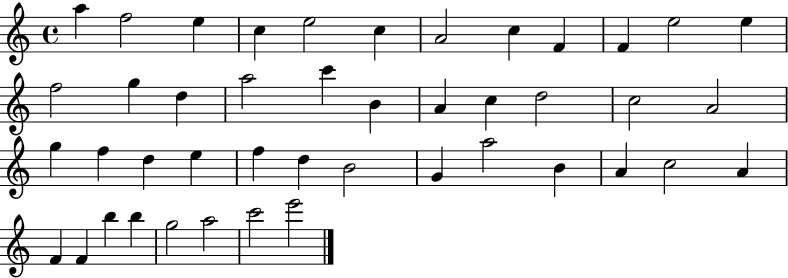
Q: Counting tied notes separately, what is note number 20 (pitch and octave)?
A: C5